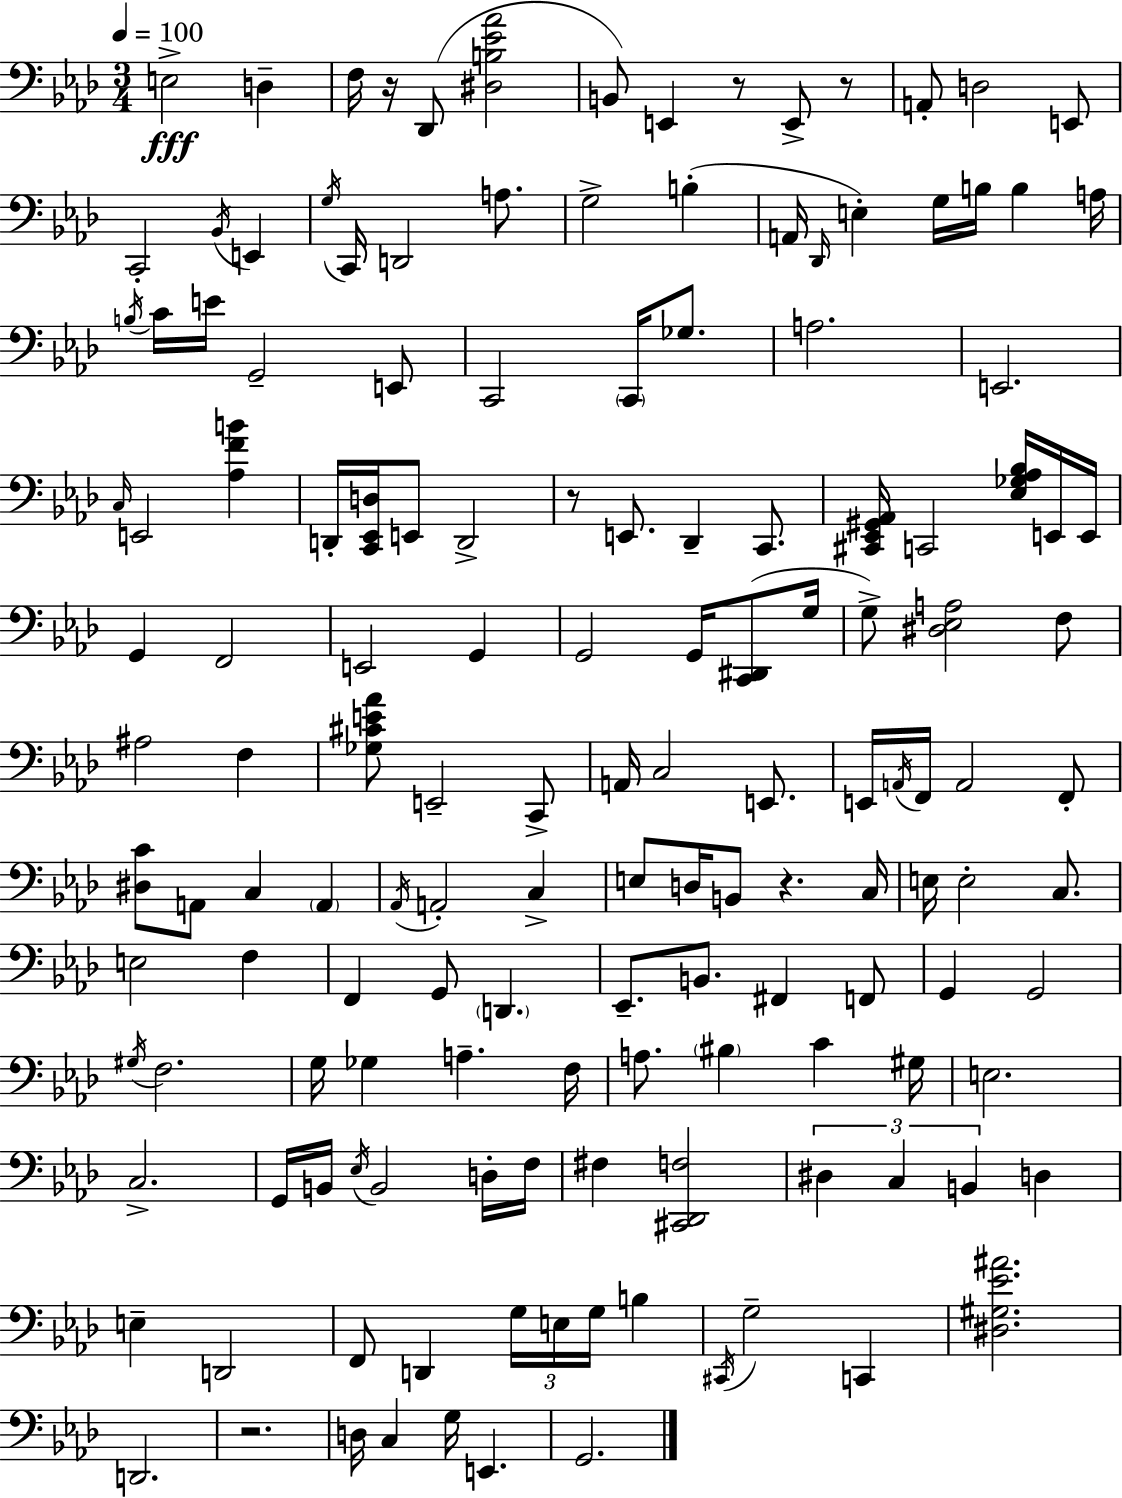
X:1
T:
M:3/4
L:1/8
Q:1/4=100
K:Fm clef=bass
!fff!!accent!=E,4 !tenuto!=D,2 | F,/2 z/2 (D,, [^D,=B,EA]4 | =B,,) =E,,2 z !accent!=E,, z | .=A,, =D,4 =E,, |
.C,,4 {/B,,/2} =E,,2 | {/G,/2} C,,/2 =D,,4 =A,3/2 | !accent!G,4 (.=B,2 | =A,,/2 {D,,/2} .=E,2) G,/2 =B,/2 =B,2 =A,/2 |
{/=B,/2} C/2 =E/2 !tenuto!G,,4 =E,, | C,,4 C,,/2 _G,3/2 | =A,6 | =E,,6 |
{C,/2} =E,,4 [A,F=B]2 | .=D,,/2 [C,,E,,=D,]/2 =E,, !accent!=D,,4 | z =E,,3/2 !tenuto!D,,2 C,,3/2 | [^C,,E,,^G,,A,,]/2 =C,,4 [E,_G,A,B,]/2 =E,,/2 =E,,/2 |
G,,2 F,,4 | =E,,4 G,,2 | G,,4 G,,/2 ([C,,^D,,] G,/2 | !accent!G,) [^D,E,=A,]4 F, |
^A,4 F,2 | [_G,^C=EA] !tenuto!=E,,4 !accent!=C,, | =A,,/2 C,4 =E,,3/2 | =E,,/2 {/=A,,/2} F,,/2 =A,,4 .F,, |
[^D,C] =A,, C,2 =A,,2 | {/A,,/2} .=A,,4 !accent!C,2 | =E, =D,/2 =B,, z3 C,/2 | =E,/2 .=E,4 C,3/2 |
=E,4 F,2 | F,,2 G,, =D,,3 | !tenuto!E,,3/2 =B,,3/2 ^F,,2 =F,, | G,,2 G,,4 |
{/^G,/2} F,6 | G,/2 _G,2 !tenuto!=A,3 F,/2 | =A,3/2 ^B,2 C2 ^G,/2 | =E,6 |
!accent!C,6 | G,,/2 =B,,/2 {/E,/2} =B,,4 .=D,/2 F,/2 | ^F,2 [^C,,D,,=F,]4 | (3^D,2 C,2 =B,,2 =D,2 |
!tenuto!=E,2 =D,,4 | F,, =D,,2 (3G,/2 =E,/2 G,/2 =B,2 | {/^C,,/2} !tenuto!G,4 =C,,2 | [^D,^G,E^A]6 |
=D,,6 | z6 | =D,/2 C,2 G,/2 =E,,3 | G,,6 |]